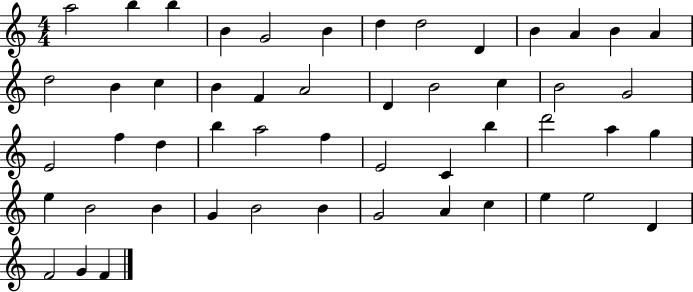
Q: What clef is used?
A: treble